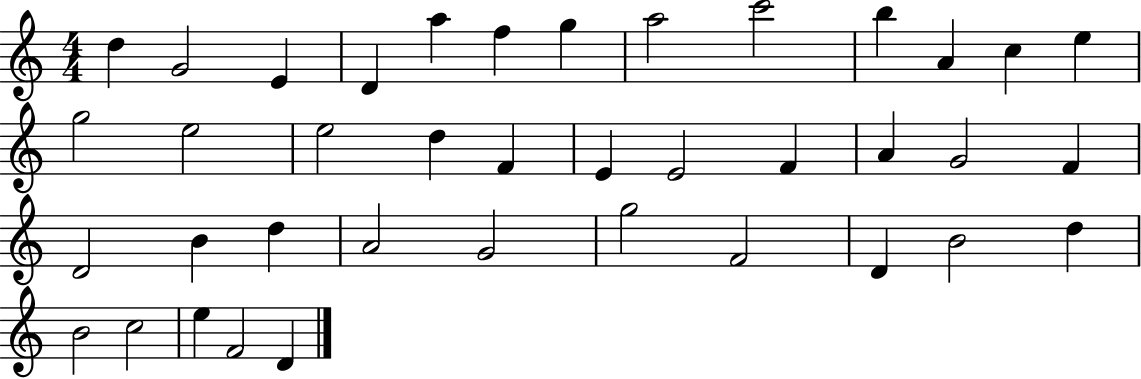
D5/q G4/h E4/q D4/q A5/q F5/q G5/q A5/h C6/h B5/q A4/q C5/q E5/q G5/h E5/h E5/h D5/q F4/q E4/q E4/h F4/q A4/q G4/h F4/q D4/h B4/q D5/q A4/h G4/h G5/h F4/h D4/q B4/h D5/q B4/h C5/h E5/q F4/h D4/q